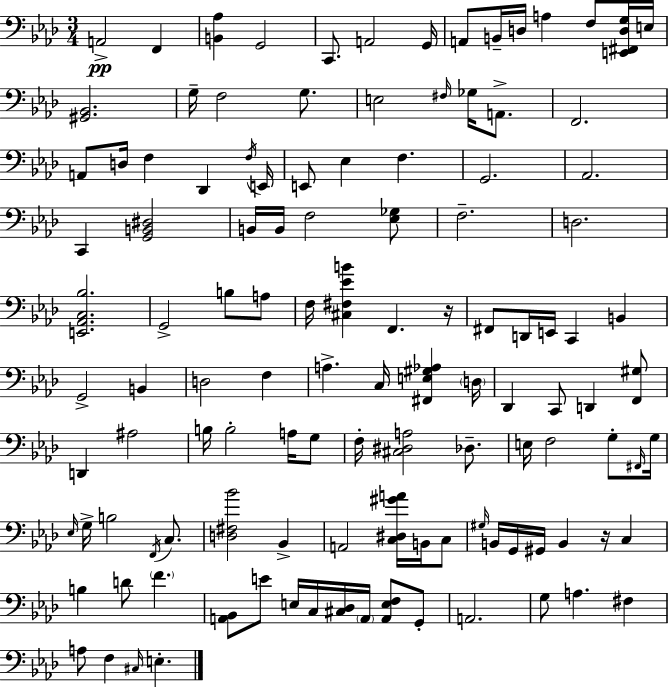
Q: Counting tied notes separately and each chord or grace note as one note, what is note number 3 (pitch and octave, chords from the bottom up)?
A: [B2,Ab3]